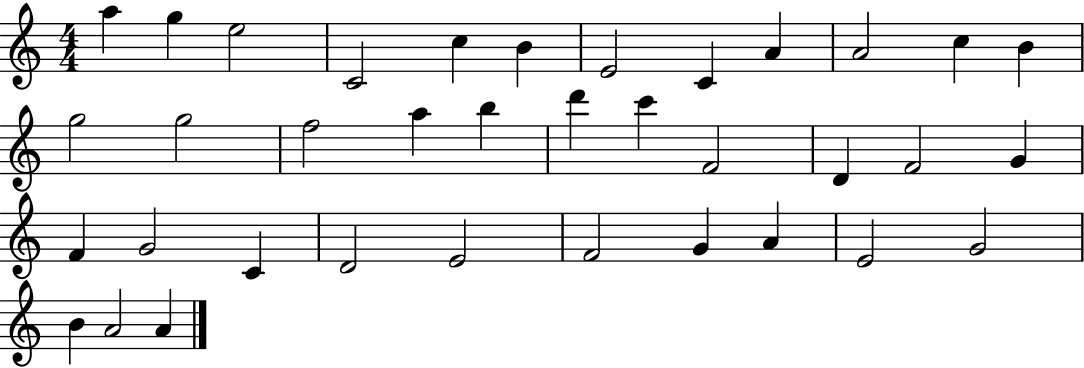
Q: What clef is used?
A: treble